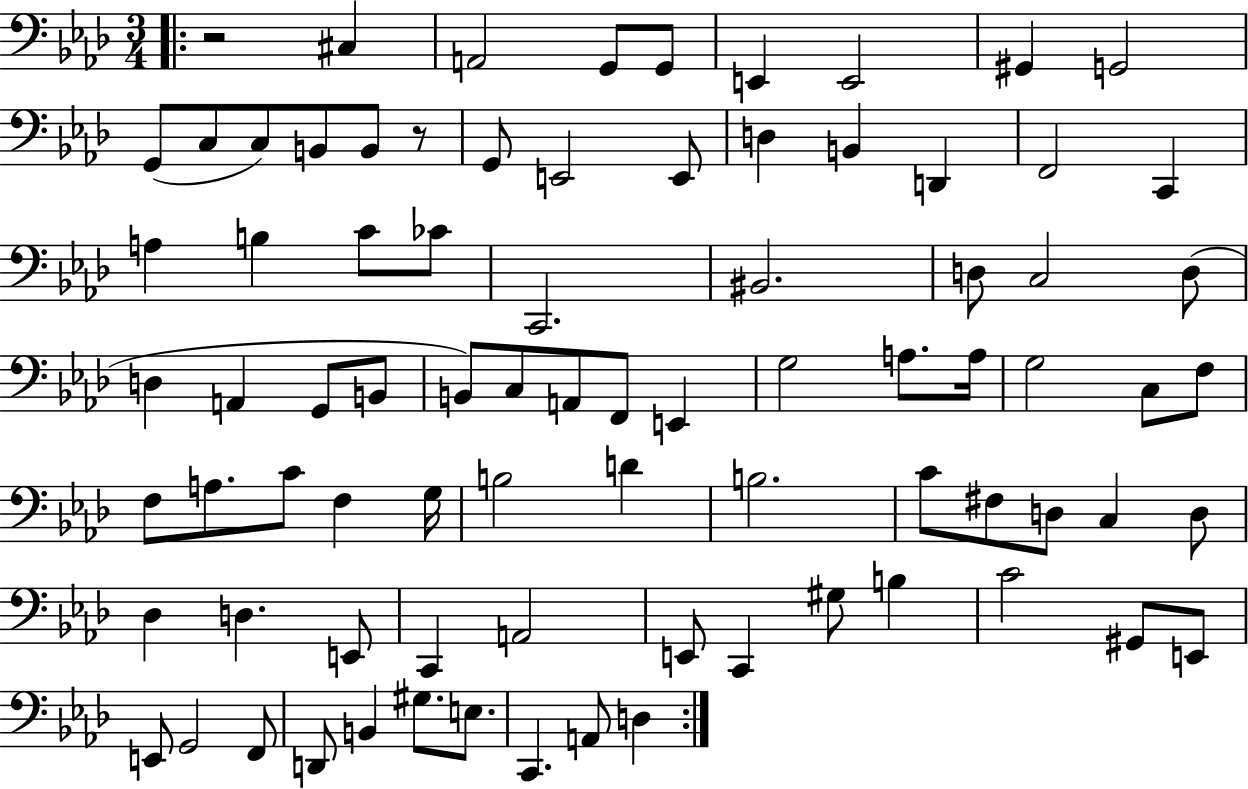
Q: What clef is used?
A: bass